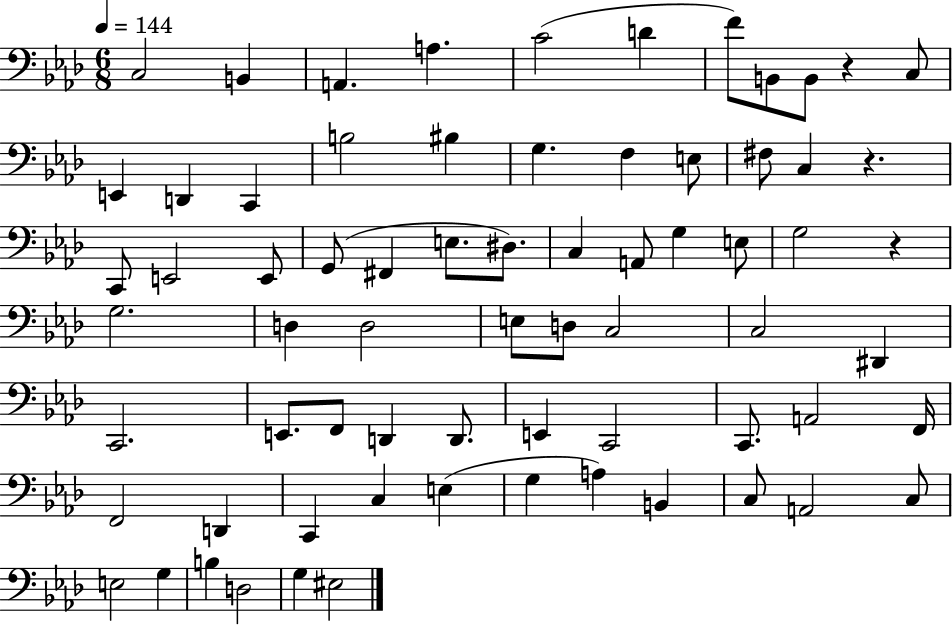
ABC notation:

X:1
T:
M:6/8
L:1/8
Q:1/4=144
K:Ab clef=bass
C,4 =B,,2 | =A,,3 =A,3 | (C4 =D2 | F) =B,, =B,, z2 C, |
=E,,2 =D,,2 C,,2 | =B,4 ^B,2 | G,3 F,2 =E, | ^F, C,2 z3 |
C,, =E,,4 =E,, | (G,, ^F,,2 =E,3/2 ^D,3/2) | C,2 =A,, G,2 =E, | G,4 z2 |
G,6 | =D,2 =D,4 | =E, =D, C,4 | C,4 ^D,,2 |
C,,6 | =E,,3/2 F,, =D,,2 =D,,3/2 | =E,,2 C,,4 | C,,3/2 =A,,4 F,,/2 |
F,,4 =D,,2 | C,,2 C,2 (=E,2 | G,2 =A,2) =B,,2 | C, =A,,4 C, |
=E,4 G,2 | =B,2 =D,4 | G,2 ^E,4 |]